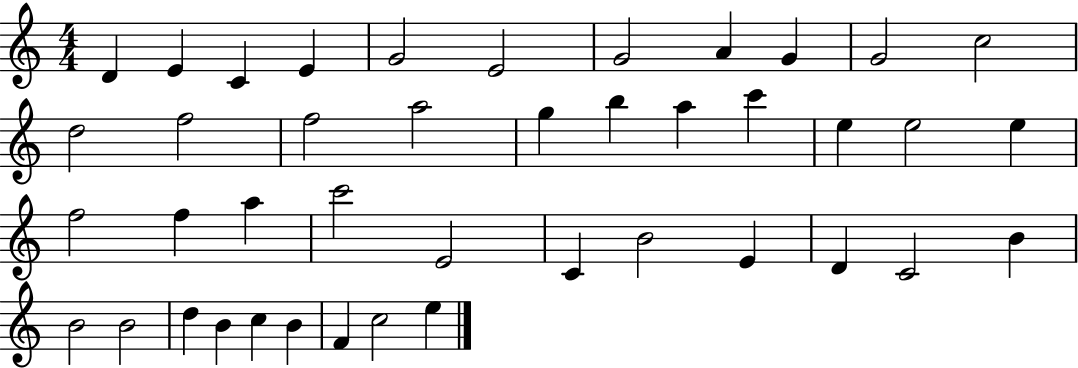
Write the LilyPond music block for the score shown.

{
  \clef treble
  \numericTimeSignature
  \time 4/4
  \key c \major
  d'4 e'4 c'4 e'4 | g'2 e'2 | g'2 a'4 g'4 | g'2 c''2 | \break d''2 f''2 | f''2 a''2 | g''4 b''4 a''4 c'''4 | e''4 e''2 e''4 | \break f''2 f''4 a''4 | c'''2 e'2 | c'4 b'2 e'4 | d'4 c'2 b'4 | \break b'2 b'2 | d''4 b'4 c''4 b'4 | f'4 c''2 e''4 | \bar "|."
}